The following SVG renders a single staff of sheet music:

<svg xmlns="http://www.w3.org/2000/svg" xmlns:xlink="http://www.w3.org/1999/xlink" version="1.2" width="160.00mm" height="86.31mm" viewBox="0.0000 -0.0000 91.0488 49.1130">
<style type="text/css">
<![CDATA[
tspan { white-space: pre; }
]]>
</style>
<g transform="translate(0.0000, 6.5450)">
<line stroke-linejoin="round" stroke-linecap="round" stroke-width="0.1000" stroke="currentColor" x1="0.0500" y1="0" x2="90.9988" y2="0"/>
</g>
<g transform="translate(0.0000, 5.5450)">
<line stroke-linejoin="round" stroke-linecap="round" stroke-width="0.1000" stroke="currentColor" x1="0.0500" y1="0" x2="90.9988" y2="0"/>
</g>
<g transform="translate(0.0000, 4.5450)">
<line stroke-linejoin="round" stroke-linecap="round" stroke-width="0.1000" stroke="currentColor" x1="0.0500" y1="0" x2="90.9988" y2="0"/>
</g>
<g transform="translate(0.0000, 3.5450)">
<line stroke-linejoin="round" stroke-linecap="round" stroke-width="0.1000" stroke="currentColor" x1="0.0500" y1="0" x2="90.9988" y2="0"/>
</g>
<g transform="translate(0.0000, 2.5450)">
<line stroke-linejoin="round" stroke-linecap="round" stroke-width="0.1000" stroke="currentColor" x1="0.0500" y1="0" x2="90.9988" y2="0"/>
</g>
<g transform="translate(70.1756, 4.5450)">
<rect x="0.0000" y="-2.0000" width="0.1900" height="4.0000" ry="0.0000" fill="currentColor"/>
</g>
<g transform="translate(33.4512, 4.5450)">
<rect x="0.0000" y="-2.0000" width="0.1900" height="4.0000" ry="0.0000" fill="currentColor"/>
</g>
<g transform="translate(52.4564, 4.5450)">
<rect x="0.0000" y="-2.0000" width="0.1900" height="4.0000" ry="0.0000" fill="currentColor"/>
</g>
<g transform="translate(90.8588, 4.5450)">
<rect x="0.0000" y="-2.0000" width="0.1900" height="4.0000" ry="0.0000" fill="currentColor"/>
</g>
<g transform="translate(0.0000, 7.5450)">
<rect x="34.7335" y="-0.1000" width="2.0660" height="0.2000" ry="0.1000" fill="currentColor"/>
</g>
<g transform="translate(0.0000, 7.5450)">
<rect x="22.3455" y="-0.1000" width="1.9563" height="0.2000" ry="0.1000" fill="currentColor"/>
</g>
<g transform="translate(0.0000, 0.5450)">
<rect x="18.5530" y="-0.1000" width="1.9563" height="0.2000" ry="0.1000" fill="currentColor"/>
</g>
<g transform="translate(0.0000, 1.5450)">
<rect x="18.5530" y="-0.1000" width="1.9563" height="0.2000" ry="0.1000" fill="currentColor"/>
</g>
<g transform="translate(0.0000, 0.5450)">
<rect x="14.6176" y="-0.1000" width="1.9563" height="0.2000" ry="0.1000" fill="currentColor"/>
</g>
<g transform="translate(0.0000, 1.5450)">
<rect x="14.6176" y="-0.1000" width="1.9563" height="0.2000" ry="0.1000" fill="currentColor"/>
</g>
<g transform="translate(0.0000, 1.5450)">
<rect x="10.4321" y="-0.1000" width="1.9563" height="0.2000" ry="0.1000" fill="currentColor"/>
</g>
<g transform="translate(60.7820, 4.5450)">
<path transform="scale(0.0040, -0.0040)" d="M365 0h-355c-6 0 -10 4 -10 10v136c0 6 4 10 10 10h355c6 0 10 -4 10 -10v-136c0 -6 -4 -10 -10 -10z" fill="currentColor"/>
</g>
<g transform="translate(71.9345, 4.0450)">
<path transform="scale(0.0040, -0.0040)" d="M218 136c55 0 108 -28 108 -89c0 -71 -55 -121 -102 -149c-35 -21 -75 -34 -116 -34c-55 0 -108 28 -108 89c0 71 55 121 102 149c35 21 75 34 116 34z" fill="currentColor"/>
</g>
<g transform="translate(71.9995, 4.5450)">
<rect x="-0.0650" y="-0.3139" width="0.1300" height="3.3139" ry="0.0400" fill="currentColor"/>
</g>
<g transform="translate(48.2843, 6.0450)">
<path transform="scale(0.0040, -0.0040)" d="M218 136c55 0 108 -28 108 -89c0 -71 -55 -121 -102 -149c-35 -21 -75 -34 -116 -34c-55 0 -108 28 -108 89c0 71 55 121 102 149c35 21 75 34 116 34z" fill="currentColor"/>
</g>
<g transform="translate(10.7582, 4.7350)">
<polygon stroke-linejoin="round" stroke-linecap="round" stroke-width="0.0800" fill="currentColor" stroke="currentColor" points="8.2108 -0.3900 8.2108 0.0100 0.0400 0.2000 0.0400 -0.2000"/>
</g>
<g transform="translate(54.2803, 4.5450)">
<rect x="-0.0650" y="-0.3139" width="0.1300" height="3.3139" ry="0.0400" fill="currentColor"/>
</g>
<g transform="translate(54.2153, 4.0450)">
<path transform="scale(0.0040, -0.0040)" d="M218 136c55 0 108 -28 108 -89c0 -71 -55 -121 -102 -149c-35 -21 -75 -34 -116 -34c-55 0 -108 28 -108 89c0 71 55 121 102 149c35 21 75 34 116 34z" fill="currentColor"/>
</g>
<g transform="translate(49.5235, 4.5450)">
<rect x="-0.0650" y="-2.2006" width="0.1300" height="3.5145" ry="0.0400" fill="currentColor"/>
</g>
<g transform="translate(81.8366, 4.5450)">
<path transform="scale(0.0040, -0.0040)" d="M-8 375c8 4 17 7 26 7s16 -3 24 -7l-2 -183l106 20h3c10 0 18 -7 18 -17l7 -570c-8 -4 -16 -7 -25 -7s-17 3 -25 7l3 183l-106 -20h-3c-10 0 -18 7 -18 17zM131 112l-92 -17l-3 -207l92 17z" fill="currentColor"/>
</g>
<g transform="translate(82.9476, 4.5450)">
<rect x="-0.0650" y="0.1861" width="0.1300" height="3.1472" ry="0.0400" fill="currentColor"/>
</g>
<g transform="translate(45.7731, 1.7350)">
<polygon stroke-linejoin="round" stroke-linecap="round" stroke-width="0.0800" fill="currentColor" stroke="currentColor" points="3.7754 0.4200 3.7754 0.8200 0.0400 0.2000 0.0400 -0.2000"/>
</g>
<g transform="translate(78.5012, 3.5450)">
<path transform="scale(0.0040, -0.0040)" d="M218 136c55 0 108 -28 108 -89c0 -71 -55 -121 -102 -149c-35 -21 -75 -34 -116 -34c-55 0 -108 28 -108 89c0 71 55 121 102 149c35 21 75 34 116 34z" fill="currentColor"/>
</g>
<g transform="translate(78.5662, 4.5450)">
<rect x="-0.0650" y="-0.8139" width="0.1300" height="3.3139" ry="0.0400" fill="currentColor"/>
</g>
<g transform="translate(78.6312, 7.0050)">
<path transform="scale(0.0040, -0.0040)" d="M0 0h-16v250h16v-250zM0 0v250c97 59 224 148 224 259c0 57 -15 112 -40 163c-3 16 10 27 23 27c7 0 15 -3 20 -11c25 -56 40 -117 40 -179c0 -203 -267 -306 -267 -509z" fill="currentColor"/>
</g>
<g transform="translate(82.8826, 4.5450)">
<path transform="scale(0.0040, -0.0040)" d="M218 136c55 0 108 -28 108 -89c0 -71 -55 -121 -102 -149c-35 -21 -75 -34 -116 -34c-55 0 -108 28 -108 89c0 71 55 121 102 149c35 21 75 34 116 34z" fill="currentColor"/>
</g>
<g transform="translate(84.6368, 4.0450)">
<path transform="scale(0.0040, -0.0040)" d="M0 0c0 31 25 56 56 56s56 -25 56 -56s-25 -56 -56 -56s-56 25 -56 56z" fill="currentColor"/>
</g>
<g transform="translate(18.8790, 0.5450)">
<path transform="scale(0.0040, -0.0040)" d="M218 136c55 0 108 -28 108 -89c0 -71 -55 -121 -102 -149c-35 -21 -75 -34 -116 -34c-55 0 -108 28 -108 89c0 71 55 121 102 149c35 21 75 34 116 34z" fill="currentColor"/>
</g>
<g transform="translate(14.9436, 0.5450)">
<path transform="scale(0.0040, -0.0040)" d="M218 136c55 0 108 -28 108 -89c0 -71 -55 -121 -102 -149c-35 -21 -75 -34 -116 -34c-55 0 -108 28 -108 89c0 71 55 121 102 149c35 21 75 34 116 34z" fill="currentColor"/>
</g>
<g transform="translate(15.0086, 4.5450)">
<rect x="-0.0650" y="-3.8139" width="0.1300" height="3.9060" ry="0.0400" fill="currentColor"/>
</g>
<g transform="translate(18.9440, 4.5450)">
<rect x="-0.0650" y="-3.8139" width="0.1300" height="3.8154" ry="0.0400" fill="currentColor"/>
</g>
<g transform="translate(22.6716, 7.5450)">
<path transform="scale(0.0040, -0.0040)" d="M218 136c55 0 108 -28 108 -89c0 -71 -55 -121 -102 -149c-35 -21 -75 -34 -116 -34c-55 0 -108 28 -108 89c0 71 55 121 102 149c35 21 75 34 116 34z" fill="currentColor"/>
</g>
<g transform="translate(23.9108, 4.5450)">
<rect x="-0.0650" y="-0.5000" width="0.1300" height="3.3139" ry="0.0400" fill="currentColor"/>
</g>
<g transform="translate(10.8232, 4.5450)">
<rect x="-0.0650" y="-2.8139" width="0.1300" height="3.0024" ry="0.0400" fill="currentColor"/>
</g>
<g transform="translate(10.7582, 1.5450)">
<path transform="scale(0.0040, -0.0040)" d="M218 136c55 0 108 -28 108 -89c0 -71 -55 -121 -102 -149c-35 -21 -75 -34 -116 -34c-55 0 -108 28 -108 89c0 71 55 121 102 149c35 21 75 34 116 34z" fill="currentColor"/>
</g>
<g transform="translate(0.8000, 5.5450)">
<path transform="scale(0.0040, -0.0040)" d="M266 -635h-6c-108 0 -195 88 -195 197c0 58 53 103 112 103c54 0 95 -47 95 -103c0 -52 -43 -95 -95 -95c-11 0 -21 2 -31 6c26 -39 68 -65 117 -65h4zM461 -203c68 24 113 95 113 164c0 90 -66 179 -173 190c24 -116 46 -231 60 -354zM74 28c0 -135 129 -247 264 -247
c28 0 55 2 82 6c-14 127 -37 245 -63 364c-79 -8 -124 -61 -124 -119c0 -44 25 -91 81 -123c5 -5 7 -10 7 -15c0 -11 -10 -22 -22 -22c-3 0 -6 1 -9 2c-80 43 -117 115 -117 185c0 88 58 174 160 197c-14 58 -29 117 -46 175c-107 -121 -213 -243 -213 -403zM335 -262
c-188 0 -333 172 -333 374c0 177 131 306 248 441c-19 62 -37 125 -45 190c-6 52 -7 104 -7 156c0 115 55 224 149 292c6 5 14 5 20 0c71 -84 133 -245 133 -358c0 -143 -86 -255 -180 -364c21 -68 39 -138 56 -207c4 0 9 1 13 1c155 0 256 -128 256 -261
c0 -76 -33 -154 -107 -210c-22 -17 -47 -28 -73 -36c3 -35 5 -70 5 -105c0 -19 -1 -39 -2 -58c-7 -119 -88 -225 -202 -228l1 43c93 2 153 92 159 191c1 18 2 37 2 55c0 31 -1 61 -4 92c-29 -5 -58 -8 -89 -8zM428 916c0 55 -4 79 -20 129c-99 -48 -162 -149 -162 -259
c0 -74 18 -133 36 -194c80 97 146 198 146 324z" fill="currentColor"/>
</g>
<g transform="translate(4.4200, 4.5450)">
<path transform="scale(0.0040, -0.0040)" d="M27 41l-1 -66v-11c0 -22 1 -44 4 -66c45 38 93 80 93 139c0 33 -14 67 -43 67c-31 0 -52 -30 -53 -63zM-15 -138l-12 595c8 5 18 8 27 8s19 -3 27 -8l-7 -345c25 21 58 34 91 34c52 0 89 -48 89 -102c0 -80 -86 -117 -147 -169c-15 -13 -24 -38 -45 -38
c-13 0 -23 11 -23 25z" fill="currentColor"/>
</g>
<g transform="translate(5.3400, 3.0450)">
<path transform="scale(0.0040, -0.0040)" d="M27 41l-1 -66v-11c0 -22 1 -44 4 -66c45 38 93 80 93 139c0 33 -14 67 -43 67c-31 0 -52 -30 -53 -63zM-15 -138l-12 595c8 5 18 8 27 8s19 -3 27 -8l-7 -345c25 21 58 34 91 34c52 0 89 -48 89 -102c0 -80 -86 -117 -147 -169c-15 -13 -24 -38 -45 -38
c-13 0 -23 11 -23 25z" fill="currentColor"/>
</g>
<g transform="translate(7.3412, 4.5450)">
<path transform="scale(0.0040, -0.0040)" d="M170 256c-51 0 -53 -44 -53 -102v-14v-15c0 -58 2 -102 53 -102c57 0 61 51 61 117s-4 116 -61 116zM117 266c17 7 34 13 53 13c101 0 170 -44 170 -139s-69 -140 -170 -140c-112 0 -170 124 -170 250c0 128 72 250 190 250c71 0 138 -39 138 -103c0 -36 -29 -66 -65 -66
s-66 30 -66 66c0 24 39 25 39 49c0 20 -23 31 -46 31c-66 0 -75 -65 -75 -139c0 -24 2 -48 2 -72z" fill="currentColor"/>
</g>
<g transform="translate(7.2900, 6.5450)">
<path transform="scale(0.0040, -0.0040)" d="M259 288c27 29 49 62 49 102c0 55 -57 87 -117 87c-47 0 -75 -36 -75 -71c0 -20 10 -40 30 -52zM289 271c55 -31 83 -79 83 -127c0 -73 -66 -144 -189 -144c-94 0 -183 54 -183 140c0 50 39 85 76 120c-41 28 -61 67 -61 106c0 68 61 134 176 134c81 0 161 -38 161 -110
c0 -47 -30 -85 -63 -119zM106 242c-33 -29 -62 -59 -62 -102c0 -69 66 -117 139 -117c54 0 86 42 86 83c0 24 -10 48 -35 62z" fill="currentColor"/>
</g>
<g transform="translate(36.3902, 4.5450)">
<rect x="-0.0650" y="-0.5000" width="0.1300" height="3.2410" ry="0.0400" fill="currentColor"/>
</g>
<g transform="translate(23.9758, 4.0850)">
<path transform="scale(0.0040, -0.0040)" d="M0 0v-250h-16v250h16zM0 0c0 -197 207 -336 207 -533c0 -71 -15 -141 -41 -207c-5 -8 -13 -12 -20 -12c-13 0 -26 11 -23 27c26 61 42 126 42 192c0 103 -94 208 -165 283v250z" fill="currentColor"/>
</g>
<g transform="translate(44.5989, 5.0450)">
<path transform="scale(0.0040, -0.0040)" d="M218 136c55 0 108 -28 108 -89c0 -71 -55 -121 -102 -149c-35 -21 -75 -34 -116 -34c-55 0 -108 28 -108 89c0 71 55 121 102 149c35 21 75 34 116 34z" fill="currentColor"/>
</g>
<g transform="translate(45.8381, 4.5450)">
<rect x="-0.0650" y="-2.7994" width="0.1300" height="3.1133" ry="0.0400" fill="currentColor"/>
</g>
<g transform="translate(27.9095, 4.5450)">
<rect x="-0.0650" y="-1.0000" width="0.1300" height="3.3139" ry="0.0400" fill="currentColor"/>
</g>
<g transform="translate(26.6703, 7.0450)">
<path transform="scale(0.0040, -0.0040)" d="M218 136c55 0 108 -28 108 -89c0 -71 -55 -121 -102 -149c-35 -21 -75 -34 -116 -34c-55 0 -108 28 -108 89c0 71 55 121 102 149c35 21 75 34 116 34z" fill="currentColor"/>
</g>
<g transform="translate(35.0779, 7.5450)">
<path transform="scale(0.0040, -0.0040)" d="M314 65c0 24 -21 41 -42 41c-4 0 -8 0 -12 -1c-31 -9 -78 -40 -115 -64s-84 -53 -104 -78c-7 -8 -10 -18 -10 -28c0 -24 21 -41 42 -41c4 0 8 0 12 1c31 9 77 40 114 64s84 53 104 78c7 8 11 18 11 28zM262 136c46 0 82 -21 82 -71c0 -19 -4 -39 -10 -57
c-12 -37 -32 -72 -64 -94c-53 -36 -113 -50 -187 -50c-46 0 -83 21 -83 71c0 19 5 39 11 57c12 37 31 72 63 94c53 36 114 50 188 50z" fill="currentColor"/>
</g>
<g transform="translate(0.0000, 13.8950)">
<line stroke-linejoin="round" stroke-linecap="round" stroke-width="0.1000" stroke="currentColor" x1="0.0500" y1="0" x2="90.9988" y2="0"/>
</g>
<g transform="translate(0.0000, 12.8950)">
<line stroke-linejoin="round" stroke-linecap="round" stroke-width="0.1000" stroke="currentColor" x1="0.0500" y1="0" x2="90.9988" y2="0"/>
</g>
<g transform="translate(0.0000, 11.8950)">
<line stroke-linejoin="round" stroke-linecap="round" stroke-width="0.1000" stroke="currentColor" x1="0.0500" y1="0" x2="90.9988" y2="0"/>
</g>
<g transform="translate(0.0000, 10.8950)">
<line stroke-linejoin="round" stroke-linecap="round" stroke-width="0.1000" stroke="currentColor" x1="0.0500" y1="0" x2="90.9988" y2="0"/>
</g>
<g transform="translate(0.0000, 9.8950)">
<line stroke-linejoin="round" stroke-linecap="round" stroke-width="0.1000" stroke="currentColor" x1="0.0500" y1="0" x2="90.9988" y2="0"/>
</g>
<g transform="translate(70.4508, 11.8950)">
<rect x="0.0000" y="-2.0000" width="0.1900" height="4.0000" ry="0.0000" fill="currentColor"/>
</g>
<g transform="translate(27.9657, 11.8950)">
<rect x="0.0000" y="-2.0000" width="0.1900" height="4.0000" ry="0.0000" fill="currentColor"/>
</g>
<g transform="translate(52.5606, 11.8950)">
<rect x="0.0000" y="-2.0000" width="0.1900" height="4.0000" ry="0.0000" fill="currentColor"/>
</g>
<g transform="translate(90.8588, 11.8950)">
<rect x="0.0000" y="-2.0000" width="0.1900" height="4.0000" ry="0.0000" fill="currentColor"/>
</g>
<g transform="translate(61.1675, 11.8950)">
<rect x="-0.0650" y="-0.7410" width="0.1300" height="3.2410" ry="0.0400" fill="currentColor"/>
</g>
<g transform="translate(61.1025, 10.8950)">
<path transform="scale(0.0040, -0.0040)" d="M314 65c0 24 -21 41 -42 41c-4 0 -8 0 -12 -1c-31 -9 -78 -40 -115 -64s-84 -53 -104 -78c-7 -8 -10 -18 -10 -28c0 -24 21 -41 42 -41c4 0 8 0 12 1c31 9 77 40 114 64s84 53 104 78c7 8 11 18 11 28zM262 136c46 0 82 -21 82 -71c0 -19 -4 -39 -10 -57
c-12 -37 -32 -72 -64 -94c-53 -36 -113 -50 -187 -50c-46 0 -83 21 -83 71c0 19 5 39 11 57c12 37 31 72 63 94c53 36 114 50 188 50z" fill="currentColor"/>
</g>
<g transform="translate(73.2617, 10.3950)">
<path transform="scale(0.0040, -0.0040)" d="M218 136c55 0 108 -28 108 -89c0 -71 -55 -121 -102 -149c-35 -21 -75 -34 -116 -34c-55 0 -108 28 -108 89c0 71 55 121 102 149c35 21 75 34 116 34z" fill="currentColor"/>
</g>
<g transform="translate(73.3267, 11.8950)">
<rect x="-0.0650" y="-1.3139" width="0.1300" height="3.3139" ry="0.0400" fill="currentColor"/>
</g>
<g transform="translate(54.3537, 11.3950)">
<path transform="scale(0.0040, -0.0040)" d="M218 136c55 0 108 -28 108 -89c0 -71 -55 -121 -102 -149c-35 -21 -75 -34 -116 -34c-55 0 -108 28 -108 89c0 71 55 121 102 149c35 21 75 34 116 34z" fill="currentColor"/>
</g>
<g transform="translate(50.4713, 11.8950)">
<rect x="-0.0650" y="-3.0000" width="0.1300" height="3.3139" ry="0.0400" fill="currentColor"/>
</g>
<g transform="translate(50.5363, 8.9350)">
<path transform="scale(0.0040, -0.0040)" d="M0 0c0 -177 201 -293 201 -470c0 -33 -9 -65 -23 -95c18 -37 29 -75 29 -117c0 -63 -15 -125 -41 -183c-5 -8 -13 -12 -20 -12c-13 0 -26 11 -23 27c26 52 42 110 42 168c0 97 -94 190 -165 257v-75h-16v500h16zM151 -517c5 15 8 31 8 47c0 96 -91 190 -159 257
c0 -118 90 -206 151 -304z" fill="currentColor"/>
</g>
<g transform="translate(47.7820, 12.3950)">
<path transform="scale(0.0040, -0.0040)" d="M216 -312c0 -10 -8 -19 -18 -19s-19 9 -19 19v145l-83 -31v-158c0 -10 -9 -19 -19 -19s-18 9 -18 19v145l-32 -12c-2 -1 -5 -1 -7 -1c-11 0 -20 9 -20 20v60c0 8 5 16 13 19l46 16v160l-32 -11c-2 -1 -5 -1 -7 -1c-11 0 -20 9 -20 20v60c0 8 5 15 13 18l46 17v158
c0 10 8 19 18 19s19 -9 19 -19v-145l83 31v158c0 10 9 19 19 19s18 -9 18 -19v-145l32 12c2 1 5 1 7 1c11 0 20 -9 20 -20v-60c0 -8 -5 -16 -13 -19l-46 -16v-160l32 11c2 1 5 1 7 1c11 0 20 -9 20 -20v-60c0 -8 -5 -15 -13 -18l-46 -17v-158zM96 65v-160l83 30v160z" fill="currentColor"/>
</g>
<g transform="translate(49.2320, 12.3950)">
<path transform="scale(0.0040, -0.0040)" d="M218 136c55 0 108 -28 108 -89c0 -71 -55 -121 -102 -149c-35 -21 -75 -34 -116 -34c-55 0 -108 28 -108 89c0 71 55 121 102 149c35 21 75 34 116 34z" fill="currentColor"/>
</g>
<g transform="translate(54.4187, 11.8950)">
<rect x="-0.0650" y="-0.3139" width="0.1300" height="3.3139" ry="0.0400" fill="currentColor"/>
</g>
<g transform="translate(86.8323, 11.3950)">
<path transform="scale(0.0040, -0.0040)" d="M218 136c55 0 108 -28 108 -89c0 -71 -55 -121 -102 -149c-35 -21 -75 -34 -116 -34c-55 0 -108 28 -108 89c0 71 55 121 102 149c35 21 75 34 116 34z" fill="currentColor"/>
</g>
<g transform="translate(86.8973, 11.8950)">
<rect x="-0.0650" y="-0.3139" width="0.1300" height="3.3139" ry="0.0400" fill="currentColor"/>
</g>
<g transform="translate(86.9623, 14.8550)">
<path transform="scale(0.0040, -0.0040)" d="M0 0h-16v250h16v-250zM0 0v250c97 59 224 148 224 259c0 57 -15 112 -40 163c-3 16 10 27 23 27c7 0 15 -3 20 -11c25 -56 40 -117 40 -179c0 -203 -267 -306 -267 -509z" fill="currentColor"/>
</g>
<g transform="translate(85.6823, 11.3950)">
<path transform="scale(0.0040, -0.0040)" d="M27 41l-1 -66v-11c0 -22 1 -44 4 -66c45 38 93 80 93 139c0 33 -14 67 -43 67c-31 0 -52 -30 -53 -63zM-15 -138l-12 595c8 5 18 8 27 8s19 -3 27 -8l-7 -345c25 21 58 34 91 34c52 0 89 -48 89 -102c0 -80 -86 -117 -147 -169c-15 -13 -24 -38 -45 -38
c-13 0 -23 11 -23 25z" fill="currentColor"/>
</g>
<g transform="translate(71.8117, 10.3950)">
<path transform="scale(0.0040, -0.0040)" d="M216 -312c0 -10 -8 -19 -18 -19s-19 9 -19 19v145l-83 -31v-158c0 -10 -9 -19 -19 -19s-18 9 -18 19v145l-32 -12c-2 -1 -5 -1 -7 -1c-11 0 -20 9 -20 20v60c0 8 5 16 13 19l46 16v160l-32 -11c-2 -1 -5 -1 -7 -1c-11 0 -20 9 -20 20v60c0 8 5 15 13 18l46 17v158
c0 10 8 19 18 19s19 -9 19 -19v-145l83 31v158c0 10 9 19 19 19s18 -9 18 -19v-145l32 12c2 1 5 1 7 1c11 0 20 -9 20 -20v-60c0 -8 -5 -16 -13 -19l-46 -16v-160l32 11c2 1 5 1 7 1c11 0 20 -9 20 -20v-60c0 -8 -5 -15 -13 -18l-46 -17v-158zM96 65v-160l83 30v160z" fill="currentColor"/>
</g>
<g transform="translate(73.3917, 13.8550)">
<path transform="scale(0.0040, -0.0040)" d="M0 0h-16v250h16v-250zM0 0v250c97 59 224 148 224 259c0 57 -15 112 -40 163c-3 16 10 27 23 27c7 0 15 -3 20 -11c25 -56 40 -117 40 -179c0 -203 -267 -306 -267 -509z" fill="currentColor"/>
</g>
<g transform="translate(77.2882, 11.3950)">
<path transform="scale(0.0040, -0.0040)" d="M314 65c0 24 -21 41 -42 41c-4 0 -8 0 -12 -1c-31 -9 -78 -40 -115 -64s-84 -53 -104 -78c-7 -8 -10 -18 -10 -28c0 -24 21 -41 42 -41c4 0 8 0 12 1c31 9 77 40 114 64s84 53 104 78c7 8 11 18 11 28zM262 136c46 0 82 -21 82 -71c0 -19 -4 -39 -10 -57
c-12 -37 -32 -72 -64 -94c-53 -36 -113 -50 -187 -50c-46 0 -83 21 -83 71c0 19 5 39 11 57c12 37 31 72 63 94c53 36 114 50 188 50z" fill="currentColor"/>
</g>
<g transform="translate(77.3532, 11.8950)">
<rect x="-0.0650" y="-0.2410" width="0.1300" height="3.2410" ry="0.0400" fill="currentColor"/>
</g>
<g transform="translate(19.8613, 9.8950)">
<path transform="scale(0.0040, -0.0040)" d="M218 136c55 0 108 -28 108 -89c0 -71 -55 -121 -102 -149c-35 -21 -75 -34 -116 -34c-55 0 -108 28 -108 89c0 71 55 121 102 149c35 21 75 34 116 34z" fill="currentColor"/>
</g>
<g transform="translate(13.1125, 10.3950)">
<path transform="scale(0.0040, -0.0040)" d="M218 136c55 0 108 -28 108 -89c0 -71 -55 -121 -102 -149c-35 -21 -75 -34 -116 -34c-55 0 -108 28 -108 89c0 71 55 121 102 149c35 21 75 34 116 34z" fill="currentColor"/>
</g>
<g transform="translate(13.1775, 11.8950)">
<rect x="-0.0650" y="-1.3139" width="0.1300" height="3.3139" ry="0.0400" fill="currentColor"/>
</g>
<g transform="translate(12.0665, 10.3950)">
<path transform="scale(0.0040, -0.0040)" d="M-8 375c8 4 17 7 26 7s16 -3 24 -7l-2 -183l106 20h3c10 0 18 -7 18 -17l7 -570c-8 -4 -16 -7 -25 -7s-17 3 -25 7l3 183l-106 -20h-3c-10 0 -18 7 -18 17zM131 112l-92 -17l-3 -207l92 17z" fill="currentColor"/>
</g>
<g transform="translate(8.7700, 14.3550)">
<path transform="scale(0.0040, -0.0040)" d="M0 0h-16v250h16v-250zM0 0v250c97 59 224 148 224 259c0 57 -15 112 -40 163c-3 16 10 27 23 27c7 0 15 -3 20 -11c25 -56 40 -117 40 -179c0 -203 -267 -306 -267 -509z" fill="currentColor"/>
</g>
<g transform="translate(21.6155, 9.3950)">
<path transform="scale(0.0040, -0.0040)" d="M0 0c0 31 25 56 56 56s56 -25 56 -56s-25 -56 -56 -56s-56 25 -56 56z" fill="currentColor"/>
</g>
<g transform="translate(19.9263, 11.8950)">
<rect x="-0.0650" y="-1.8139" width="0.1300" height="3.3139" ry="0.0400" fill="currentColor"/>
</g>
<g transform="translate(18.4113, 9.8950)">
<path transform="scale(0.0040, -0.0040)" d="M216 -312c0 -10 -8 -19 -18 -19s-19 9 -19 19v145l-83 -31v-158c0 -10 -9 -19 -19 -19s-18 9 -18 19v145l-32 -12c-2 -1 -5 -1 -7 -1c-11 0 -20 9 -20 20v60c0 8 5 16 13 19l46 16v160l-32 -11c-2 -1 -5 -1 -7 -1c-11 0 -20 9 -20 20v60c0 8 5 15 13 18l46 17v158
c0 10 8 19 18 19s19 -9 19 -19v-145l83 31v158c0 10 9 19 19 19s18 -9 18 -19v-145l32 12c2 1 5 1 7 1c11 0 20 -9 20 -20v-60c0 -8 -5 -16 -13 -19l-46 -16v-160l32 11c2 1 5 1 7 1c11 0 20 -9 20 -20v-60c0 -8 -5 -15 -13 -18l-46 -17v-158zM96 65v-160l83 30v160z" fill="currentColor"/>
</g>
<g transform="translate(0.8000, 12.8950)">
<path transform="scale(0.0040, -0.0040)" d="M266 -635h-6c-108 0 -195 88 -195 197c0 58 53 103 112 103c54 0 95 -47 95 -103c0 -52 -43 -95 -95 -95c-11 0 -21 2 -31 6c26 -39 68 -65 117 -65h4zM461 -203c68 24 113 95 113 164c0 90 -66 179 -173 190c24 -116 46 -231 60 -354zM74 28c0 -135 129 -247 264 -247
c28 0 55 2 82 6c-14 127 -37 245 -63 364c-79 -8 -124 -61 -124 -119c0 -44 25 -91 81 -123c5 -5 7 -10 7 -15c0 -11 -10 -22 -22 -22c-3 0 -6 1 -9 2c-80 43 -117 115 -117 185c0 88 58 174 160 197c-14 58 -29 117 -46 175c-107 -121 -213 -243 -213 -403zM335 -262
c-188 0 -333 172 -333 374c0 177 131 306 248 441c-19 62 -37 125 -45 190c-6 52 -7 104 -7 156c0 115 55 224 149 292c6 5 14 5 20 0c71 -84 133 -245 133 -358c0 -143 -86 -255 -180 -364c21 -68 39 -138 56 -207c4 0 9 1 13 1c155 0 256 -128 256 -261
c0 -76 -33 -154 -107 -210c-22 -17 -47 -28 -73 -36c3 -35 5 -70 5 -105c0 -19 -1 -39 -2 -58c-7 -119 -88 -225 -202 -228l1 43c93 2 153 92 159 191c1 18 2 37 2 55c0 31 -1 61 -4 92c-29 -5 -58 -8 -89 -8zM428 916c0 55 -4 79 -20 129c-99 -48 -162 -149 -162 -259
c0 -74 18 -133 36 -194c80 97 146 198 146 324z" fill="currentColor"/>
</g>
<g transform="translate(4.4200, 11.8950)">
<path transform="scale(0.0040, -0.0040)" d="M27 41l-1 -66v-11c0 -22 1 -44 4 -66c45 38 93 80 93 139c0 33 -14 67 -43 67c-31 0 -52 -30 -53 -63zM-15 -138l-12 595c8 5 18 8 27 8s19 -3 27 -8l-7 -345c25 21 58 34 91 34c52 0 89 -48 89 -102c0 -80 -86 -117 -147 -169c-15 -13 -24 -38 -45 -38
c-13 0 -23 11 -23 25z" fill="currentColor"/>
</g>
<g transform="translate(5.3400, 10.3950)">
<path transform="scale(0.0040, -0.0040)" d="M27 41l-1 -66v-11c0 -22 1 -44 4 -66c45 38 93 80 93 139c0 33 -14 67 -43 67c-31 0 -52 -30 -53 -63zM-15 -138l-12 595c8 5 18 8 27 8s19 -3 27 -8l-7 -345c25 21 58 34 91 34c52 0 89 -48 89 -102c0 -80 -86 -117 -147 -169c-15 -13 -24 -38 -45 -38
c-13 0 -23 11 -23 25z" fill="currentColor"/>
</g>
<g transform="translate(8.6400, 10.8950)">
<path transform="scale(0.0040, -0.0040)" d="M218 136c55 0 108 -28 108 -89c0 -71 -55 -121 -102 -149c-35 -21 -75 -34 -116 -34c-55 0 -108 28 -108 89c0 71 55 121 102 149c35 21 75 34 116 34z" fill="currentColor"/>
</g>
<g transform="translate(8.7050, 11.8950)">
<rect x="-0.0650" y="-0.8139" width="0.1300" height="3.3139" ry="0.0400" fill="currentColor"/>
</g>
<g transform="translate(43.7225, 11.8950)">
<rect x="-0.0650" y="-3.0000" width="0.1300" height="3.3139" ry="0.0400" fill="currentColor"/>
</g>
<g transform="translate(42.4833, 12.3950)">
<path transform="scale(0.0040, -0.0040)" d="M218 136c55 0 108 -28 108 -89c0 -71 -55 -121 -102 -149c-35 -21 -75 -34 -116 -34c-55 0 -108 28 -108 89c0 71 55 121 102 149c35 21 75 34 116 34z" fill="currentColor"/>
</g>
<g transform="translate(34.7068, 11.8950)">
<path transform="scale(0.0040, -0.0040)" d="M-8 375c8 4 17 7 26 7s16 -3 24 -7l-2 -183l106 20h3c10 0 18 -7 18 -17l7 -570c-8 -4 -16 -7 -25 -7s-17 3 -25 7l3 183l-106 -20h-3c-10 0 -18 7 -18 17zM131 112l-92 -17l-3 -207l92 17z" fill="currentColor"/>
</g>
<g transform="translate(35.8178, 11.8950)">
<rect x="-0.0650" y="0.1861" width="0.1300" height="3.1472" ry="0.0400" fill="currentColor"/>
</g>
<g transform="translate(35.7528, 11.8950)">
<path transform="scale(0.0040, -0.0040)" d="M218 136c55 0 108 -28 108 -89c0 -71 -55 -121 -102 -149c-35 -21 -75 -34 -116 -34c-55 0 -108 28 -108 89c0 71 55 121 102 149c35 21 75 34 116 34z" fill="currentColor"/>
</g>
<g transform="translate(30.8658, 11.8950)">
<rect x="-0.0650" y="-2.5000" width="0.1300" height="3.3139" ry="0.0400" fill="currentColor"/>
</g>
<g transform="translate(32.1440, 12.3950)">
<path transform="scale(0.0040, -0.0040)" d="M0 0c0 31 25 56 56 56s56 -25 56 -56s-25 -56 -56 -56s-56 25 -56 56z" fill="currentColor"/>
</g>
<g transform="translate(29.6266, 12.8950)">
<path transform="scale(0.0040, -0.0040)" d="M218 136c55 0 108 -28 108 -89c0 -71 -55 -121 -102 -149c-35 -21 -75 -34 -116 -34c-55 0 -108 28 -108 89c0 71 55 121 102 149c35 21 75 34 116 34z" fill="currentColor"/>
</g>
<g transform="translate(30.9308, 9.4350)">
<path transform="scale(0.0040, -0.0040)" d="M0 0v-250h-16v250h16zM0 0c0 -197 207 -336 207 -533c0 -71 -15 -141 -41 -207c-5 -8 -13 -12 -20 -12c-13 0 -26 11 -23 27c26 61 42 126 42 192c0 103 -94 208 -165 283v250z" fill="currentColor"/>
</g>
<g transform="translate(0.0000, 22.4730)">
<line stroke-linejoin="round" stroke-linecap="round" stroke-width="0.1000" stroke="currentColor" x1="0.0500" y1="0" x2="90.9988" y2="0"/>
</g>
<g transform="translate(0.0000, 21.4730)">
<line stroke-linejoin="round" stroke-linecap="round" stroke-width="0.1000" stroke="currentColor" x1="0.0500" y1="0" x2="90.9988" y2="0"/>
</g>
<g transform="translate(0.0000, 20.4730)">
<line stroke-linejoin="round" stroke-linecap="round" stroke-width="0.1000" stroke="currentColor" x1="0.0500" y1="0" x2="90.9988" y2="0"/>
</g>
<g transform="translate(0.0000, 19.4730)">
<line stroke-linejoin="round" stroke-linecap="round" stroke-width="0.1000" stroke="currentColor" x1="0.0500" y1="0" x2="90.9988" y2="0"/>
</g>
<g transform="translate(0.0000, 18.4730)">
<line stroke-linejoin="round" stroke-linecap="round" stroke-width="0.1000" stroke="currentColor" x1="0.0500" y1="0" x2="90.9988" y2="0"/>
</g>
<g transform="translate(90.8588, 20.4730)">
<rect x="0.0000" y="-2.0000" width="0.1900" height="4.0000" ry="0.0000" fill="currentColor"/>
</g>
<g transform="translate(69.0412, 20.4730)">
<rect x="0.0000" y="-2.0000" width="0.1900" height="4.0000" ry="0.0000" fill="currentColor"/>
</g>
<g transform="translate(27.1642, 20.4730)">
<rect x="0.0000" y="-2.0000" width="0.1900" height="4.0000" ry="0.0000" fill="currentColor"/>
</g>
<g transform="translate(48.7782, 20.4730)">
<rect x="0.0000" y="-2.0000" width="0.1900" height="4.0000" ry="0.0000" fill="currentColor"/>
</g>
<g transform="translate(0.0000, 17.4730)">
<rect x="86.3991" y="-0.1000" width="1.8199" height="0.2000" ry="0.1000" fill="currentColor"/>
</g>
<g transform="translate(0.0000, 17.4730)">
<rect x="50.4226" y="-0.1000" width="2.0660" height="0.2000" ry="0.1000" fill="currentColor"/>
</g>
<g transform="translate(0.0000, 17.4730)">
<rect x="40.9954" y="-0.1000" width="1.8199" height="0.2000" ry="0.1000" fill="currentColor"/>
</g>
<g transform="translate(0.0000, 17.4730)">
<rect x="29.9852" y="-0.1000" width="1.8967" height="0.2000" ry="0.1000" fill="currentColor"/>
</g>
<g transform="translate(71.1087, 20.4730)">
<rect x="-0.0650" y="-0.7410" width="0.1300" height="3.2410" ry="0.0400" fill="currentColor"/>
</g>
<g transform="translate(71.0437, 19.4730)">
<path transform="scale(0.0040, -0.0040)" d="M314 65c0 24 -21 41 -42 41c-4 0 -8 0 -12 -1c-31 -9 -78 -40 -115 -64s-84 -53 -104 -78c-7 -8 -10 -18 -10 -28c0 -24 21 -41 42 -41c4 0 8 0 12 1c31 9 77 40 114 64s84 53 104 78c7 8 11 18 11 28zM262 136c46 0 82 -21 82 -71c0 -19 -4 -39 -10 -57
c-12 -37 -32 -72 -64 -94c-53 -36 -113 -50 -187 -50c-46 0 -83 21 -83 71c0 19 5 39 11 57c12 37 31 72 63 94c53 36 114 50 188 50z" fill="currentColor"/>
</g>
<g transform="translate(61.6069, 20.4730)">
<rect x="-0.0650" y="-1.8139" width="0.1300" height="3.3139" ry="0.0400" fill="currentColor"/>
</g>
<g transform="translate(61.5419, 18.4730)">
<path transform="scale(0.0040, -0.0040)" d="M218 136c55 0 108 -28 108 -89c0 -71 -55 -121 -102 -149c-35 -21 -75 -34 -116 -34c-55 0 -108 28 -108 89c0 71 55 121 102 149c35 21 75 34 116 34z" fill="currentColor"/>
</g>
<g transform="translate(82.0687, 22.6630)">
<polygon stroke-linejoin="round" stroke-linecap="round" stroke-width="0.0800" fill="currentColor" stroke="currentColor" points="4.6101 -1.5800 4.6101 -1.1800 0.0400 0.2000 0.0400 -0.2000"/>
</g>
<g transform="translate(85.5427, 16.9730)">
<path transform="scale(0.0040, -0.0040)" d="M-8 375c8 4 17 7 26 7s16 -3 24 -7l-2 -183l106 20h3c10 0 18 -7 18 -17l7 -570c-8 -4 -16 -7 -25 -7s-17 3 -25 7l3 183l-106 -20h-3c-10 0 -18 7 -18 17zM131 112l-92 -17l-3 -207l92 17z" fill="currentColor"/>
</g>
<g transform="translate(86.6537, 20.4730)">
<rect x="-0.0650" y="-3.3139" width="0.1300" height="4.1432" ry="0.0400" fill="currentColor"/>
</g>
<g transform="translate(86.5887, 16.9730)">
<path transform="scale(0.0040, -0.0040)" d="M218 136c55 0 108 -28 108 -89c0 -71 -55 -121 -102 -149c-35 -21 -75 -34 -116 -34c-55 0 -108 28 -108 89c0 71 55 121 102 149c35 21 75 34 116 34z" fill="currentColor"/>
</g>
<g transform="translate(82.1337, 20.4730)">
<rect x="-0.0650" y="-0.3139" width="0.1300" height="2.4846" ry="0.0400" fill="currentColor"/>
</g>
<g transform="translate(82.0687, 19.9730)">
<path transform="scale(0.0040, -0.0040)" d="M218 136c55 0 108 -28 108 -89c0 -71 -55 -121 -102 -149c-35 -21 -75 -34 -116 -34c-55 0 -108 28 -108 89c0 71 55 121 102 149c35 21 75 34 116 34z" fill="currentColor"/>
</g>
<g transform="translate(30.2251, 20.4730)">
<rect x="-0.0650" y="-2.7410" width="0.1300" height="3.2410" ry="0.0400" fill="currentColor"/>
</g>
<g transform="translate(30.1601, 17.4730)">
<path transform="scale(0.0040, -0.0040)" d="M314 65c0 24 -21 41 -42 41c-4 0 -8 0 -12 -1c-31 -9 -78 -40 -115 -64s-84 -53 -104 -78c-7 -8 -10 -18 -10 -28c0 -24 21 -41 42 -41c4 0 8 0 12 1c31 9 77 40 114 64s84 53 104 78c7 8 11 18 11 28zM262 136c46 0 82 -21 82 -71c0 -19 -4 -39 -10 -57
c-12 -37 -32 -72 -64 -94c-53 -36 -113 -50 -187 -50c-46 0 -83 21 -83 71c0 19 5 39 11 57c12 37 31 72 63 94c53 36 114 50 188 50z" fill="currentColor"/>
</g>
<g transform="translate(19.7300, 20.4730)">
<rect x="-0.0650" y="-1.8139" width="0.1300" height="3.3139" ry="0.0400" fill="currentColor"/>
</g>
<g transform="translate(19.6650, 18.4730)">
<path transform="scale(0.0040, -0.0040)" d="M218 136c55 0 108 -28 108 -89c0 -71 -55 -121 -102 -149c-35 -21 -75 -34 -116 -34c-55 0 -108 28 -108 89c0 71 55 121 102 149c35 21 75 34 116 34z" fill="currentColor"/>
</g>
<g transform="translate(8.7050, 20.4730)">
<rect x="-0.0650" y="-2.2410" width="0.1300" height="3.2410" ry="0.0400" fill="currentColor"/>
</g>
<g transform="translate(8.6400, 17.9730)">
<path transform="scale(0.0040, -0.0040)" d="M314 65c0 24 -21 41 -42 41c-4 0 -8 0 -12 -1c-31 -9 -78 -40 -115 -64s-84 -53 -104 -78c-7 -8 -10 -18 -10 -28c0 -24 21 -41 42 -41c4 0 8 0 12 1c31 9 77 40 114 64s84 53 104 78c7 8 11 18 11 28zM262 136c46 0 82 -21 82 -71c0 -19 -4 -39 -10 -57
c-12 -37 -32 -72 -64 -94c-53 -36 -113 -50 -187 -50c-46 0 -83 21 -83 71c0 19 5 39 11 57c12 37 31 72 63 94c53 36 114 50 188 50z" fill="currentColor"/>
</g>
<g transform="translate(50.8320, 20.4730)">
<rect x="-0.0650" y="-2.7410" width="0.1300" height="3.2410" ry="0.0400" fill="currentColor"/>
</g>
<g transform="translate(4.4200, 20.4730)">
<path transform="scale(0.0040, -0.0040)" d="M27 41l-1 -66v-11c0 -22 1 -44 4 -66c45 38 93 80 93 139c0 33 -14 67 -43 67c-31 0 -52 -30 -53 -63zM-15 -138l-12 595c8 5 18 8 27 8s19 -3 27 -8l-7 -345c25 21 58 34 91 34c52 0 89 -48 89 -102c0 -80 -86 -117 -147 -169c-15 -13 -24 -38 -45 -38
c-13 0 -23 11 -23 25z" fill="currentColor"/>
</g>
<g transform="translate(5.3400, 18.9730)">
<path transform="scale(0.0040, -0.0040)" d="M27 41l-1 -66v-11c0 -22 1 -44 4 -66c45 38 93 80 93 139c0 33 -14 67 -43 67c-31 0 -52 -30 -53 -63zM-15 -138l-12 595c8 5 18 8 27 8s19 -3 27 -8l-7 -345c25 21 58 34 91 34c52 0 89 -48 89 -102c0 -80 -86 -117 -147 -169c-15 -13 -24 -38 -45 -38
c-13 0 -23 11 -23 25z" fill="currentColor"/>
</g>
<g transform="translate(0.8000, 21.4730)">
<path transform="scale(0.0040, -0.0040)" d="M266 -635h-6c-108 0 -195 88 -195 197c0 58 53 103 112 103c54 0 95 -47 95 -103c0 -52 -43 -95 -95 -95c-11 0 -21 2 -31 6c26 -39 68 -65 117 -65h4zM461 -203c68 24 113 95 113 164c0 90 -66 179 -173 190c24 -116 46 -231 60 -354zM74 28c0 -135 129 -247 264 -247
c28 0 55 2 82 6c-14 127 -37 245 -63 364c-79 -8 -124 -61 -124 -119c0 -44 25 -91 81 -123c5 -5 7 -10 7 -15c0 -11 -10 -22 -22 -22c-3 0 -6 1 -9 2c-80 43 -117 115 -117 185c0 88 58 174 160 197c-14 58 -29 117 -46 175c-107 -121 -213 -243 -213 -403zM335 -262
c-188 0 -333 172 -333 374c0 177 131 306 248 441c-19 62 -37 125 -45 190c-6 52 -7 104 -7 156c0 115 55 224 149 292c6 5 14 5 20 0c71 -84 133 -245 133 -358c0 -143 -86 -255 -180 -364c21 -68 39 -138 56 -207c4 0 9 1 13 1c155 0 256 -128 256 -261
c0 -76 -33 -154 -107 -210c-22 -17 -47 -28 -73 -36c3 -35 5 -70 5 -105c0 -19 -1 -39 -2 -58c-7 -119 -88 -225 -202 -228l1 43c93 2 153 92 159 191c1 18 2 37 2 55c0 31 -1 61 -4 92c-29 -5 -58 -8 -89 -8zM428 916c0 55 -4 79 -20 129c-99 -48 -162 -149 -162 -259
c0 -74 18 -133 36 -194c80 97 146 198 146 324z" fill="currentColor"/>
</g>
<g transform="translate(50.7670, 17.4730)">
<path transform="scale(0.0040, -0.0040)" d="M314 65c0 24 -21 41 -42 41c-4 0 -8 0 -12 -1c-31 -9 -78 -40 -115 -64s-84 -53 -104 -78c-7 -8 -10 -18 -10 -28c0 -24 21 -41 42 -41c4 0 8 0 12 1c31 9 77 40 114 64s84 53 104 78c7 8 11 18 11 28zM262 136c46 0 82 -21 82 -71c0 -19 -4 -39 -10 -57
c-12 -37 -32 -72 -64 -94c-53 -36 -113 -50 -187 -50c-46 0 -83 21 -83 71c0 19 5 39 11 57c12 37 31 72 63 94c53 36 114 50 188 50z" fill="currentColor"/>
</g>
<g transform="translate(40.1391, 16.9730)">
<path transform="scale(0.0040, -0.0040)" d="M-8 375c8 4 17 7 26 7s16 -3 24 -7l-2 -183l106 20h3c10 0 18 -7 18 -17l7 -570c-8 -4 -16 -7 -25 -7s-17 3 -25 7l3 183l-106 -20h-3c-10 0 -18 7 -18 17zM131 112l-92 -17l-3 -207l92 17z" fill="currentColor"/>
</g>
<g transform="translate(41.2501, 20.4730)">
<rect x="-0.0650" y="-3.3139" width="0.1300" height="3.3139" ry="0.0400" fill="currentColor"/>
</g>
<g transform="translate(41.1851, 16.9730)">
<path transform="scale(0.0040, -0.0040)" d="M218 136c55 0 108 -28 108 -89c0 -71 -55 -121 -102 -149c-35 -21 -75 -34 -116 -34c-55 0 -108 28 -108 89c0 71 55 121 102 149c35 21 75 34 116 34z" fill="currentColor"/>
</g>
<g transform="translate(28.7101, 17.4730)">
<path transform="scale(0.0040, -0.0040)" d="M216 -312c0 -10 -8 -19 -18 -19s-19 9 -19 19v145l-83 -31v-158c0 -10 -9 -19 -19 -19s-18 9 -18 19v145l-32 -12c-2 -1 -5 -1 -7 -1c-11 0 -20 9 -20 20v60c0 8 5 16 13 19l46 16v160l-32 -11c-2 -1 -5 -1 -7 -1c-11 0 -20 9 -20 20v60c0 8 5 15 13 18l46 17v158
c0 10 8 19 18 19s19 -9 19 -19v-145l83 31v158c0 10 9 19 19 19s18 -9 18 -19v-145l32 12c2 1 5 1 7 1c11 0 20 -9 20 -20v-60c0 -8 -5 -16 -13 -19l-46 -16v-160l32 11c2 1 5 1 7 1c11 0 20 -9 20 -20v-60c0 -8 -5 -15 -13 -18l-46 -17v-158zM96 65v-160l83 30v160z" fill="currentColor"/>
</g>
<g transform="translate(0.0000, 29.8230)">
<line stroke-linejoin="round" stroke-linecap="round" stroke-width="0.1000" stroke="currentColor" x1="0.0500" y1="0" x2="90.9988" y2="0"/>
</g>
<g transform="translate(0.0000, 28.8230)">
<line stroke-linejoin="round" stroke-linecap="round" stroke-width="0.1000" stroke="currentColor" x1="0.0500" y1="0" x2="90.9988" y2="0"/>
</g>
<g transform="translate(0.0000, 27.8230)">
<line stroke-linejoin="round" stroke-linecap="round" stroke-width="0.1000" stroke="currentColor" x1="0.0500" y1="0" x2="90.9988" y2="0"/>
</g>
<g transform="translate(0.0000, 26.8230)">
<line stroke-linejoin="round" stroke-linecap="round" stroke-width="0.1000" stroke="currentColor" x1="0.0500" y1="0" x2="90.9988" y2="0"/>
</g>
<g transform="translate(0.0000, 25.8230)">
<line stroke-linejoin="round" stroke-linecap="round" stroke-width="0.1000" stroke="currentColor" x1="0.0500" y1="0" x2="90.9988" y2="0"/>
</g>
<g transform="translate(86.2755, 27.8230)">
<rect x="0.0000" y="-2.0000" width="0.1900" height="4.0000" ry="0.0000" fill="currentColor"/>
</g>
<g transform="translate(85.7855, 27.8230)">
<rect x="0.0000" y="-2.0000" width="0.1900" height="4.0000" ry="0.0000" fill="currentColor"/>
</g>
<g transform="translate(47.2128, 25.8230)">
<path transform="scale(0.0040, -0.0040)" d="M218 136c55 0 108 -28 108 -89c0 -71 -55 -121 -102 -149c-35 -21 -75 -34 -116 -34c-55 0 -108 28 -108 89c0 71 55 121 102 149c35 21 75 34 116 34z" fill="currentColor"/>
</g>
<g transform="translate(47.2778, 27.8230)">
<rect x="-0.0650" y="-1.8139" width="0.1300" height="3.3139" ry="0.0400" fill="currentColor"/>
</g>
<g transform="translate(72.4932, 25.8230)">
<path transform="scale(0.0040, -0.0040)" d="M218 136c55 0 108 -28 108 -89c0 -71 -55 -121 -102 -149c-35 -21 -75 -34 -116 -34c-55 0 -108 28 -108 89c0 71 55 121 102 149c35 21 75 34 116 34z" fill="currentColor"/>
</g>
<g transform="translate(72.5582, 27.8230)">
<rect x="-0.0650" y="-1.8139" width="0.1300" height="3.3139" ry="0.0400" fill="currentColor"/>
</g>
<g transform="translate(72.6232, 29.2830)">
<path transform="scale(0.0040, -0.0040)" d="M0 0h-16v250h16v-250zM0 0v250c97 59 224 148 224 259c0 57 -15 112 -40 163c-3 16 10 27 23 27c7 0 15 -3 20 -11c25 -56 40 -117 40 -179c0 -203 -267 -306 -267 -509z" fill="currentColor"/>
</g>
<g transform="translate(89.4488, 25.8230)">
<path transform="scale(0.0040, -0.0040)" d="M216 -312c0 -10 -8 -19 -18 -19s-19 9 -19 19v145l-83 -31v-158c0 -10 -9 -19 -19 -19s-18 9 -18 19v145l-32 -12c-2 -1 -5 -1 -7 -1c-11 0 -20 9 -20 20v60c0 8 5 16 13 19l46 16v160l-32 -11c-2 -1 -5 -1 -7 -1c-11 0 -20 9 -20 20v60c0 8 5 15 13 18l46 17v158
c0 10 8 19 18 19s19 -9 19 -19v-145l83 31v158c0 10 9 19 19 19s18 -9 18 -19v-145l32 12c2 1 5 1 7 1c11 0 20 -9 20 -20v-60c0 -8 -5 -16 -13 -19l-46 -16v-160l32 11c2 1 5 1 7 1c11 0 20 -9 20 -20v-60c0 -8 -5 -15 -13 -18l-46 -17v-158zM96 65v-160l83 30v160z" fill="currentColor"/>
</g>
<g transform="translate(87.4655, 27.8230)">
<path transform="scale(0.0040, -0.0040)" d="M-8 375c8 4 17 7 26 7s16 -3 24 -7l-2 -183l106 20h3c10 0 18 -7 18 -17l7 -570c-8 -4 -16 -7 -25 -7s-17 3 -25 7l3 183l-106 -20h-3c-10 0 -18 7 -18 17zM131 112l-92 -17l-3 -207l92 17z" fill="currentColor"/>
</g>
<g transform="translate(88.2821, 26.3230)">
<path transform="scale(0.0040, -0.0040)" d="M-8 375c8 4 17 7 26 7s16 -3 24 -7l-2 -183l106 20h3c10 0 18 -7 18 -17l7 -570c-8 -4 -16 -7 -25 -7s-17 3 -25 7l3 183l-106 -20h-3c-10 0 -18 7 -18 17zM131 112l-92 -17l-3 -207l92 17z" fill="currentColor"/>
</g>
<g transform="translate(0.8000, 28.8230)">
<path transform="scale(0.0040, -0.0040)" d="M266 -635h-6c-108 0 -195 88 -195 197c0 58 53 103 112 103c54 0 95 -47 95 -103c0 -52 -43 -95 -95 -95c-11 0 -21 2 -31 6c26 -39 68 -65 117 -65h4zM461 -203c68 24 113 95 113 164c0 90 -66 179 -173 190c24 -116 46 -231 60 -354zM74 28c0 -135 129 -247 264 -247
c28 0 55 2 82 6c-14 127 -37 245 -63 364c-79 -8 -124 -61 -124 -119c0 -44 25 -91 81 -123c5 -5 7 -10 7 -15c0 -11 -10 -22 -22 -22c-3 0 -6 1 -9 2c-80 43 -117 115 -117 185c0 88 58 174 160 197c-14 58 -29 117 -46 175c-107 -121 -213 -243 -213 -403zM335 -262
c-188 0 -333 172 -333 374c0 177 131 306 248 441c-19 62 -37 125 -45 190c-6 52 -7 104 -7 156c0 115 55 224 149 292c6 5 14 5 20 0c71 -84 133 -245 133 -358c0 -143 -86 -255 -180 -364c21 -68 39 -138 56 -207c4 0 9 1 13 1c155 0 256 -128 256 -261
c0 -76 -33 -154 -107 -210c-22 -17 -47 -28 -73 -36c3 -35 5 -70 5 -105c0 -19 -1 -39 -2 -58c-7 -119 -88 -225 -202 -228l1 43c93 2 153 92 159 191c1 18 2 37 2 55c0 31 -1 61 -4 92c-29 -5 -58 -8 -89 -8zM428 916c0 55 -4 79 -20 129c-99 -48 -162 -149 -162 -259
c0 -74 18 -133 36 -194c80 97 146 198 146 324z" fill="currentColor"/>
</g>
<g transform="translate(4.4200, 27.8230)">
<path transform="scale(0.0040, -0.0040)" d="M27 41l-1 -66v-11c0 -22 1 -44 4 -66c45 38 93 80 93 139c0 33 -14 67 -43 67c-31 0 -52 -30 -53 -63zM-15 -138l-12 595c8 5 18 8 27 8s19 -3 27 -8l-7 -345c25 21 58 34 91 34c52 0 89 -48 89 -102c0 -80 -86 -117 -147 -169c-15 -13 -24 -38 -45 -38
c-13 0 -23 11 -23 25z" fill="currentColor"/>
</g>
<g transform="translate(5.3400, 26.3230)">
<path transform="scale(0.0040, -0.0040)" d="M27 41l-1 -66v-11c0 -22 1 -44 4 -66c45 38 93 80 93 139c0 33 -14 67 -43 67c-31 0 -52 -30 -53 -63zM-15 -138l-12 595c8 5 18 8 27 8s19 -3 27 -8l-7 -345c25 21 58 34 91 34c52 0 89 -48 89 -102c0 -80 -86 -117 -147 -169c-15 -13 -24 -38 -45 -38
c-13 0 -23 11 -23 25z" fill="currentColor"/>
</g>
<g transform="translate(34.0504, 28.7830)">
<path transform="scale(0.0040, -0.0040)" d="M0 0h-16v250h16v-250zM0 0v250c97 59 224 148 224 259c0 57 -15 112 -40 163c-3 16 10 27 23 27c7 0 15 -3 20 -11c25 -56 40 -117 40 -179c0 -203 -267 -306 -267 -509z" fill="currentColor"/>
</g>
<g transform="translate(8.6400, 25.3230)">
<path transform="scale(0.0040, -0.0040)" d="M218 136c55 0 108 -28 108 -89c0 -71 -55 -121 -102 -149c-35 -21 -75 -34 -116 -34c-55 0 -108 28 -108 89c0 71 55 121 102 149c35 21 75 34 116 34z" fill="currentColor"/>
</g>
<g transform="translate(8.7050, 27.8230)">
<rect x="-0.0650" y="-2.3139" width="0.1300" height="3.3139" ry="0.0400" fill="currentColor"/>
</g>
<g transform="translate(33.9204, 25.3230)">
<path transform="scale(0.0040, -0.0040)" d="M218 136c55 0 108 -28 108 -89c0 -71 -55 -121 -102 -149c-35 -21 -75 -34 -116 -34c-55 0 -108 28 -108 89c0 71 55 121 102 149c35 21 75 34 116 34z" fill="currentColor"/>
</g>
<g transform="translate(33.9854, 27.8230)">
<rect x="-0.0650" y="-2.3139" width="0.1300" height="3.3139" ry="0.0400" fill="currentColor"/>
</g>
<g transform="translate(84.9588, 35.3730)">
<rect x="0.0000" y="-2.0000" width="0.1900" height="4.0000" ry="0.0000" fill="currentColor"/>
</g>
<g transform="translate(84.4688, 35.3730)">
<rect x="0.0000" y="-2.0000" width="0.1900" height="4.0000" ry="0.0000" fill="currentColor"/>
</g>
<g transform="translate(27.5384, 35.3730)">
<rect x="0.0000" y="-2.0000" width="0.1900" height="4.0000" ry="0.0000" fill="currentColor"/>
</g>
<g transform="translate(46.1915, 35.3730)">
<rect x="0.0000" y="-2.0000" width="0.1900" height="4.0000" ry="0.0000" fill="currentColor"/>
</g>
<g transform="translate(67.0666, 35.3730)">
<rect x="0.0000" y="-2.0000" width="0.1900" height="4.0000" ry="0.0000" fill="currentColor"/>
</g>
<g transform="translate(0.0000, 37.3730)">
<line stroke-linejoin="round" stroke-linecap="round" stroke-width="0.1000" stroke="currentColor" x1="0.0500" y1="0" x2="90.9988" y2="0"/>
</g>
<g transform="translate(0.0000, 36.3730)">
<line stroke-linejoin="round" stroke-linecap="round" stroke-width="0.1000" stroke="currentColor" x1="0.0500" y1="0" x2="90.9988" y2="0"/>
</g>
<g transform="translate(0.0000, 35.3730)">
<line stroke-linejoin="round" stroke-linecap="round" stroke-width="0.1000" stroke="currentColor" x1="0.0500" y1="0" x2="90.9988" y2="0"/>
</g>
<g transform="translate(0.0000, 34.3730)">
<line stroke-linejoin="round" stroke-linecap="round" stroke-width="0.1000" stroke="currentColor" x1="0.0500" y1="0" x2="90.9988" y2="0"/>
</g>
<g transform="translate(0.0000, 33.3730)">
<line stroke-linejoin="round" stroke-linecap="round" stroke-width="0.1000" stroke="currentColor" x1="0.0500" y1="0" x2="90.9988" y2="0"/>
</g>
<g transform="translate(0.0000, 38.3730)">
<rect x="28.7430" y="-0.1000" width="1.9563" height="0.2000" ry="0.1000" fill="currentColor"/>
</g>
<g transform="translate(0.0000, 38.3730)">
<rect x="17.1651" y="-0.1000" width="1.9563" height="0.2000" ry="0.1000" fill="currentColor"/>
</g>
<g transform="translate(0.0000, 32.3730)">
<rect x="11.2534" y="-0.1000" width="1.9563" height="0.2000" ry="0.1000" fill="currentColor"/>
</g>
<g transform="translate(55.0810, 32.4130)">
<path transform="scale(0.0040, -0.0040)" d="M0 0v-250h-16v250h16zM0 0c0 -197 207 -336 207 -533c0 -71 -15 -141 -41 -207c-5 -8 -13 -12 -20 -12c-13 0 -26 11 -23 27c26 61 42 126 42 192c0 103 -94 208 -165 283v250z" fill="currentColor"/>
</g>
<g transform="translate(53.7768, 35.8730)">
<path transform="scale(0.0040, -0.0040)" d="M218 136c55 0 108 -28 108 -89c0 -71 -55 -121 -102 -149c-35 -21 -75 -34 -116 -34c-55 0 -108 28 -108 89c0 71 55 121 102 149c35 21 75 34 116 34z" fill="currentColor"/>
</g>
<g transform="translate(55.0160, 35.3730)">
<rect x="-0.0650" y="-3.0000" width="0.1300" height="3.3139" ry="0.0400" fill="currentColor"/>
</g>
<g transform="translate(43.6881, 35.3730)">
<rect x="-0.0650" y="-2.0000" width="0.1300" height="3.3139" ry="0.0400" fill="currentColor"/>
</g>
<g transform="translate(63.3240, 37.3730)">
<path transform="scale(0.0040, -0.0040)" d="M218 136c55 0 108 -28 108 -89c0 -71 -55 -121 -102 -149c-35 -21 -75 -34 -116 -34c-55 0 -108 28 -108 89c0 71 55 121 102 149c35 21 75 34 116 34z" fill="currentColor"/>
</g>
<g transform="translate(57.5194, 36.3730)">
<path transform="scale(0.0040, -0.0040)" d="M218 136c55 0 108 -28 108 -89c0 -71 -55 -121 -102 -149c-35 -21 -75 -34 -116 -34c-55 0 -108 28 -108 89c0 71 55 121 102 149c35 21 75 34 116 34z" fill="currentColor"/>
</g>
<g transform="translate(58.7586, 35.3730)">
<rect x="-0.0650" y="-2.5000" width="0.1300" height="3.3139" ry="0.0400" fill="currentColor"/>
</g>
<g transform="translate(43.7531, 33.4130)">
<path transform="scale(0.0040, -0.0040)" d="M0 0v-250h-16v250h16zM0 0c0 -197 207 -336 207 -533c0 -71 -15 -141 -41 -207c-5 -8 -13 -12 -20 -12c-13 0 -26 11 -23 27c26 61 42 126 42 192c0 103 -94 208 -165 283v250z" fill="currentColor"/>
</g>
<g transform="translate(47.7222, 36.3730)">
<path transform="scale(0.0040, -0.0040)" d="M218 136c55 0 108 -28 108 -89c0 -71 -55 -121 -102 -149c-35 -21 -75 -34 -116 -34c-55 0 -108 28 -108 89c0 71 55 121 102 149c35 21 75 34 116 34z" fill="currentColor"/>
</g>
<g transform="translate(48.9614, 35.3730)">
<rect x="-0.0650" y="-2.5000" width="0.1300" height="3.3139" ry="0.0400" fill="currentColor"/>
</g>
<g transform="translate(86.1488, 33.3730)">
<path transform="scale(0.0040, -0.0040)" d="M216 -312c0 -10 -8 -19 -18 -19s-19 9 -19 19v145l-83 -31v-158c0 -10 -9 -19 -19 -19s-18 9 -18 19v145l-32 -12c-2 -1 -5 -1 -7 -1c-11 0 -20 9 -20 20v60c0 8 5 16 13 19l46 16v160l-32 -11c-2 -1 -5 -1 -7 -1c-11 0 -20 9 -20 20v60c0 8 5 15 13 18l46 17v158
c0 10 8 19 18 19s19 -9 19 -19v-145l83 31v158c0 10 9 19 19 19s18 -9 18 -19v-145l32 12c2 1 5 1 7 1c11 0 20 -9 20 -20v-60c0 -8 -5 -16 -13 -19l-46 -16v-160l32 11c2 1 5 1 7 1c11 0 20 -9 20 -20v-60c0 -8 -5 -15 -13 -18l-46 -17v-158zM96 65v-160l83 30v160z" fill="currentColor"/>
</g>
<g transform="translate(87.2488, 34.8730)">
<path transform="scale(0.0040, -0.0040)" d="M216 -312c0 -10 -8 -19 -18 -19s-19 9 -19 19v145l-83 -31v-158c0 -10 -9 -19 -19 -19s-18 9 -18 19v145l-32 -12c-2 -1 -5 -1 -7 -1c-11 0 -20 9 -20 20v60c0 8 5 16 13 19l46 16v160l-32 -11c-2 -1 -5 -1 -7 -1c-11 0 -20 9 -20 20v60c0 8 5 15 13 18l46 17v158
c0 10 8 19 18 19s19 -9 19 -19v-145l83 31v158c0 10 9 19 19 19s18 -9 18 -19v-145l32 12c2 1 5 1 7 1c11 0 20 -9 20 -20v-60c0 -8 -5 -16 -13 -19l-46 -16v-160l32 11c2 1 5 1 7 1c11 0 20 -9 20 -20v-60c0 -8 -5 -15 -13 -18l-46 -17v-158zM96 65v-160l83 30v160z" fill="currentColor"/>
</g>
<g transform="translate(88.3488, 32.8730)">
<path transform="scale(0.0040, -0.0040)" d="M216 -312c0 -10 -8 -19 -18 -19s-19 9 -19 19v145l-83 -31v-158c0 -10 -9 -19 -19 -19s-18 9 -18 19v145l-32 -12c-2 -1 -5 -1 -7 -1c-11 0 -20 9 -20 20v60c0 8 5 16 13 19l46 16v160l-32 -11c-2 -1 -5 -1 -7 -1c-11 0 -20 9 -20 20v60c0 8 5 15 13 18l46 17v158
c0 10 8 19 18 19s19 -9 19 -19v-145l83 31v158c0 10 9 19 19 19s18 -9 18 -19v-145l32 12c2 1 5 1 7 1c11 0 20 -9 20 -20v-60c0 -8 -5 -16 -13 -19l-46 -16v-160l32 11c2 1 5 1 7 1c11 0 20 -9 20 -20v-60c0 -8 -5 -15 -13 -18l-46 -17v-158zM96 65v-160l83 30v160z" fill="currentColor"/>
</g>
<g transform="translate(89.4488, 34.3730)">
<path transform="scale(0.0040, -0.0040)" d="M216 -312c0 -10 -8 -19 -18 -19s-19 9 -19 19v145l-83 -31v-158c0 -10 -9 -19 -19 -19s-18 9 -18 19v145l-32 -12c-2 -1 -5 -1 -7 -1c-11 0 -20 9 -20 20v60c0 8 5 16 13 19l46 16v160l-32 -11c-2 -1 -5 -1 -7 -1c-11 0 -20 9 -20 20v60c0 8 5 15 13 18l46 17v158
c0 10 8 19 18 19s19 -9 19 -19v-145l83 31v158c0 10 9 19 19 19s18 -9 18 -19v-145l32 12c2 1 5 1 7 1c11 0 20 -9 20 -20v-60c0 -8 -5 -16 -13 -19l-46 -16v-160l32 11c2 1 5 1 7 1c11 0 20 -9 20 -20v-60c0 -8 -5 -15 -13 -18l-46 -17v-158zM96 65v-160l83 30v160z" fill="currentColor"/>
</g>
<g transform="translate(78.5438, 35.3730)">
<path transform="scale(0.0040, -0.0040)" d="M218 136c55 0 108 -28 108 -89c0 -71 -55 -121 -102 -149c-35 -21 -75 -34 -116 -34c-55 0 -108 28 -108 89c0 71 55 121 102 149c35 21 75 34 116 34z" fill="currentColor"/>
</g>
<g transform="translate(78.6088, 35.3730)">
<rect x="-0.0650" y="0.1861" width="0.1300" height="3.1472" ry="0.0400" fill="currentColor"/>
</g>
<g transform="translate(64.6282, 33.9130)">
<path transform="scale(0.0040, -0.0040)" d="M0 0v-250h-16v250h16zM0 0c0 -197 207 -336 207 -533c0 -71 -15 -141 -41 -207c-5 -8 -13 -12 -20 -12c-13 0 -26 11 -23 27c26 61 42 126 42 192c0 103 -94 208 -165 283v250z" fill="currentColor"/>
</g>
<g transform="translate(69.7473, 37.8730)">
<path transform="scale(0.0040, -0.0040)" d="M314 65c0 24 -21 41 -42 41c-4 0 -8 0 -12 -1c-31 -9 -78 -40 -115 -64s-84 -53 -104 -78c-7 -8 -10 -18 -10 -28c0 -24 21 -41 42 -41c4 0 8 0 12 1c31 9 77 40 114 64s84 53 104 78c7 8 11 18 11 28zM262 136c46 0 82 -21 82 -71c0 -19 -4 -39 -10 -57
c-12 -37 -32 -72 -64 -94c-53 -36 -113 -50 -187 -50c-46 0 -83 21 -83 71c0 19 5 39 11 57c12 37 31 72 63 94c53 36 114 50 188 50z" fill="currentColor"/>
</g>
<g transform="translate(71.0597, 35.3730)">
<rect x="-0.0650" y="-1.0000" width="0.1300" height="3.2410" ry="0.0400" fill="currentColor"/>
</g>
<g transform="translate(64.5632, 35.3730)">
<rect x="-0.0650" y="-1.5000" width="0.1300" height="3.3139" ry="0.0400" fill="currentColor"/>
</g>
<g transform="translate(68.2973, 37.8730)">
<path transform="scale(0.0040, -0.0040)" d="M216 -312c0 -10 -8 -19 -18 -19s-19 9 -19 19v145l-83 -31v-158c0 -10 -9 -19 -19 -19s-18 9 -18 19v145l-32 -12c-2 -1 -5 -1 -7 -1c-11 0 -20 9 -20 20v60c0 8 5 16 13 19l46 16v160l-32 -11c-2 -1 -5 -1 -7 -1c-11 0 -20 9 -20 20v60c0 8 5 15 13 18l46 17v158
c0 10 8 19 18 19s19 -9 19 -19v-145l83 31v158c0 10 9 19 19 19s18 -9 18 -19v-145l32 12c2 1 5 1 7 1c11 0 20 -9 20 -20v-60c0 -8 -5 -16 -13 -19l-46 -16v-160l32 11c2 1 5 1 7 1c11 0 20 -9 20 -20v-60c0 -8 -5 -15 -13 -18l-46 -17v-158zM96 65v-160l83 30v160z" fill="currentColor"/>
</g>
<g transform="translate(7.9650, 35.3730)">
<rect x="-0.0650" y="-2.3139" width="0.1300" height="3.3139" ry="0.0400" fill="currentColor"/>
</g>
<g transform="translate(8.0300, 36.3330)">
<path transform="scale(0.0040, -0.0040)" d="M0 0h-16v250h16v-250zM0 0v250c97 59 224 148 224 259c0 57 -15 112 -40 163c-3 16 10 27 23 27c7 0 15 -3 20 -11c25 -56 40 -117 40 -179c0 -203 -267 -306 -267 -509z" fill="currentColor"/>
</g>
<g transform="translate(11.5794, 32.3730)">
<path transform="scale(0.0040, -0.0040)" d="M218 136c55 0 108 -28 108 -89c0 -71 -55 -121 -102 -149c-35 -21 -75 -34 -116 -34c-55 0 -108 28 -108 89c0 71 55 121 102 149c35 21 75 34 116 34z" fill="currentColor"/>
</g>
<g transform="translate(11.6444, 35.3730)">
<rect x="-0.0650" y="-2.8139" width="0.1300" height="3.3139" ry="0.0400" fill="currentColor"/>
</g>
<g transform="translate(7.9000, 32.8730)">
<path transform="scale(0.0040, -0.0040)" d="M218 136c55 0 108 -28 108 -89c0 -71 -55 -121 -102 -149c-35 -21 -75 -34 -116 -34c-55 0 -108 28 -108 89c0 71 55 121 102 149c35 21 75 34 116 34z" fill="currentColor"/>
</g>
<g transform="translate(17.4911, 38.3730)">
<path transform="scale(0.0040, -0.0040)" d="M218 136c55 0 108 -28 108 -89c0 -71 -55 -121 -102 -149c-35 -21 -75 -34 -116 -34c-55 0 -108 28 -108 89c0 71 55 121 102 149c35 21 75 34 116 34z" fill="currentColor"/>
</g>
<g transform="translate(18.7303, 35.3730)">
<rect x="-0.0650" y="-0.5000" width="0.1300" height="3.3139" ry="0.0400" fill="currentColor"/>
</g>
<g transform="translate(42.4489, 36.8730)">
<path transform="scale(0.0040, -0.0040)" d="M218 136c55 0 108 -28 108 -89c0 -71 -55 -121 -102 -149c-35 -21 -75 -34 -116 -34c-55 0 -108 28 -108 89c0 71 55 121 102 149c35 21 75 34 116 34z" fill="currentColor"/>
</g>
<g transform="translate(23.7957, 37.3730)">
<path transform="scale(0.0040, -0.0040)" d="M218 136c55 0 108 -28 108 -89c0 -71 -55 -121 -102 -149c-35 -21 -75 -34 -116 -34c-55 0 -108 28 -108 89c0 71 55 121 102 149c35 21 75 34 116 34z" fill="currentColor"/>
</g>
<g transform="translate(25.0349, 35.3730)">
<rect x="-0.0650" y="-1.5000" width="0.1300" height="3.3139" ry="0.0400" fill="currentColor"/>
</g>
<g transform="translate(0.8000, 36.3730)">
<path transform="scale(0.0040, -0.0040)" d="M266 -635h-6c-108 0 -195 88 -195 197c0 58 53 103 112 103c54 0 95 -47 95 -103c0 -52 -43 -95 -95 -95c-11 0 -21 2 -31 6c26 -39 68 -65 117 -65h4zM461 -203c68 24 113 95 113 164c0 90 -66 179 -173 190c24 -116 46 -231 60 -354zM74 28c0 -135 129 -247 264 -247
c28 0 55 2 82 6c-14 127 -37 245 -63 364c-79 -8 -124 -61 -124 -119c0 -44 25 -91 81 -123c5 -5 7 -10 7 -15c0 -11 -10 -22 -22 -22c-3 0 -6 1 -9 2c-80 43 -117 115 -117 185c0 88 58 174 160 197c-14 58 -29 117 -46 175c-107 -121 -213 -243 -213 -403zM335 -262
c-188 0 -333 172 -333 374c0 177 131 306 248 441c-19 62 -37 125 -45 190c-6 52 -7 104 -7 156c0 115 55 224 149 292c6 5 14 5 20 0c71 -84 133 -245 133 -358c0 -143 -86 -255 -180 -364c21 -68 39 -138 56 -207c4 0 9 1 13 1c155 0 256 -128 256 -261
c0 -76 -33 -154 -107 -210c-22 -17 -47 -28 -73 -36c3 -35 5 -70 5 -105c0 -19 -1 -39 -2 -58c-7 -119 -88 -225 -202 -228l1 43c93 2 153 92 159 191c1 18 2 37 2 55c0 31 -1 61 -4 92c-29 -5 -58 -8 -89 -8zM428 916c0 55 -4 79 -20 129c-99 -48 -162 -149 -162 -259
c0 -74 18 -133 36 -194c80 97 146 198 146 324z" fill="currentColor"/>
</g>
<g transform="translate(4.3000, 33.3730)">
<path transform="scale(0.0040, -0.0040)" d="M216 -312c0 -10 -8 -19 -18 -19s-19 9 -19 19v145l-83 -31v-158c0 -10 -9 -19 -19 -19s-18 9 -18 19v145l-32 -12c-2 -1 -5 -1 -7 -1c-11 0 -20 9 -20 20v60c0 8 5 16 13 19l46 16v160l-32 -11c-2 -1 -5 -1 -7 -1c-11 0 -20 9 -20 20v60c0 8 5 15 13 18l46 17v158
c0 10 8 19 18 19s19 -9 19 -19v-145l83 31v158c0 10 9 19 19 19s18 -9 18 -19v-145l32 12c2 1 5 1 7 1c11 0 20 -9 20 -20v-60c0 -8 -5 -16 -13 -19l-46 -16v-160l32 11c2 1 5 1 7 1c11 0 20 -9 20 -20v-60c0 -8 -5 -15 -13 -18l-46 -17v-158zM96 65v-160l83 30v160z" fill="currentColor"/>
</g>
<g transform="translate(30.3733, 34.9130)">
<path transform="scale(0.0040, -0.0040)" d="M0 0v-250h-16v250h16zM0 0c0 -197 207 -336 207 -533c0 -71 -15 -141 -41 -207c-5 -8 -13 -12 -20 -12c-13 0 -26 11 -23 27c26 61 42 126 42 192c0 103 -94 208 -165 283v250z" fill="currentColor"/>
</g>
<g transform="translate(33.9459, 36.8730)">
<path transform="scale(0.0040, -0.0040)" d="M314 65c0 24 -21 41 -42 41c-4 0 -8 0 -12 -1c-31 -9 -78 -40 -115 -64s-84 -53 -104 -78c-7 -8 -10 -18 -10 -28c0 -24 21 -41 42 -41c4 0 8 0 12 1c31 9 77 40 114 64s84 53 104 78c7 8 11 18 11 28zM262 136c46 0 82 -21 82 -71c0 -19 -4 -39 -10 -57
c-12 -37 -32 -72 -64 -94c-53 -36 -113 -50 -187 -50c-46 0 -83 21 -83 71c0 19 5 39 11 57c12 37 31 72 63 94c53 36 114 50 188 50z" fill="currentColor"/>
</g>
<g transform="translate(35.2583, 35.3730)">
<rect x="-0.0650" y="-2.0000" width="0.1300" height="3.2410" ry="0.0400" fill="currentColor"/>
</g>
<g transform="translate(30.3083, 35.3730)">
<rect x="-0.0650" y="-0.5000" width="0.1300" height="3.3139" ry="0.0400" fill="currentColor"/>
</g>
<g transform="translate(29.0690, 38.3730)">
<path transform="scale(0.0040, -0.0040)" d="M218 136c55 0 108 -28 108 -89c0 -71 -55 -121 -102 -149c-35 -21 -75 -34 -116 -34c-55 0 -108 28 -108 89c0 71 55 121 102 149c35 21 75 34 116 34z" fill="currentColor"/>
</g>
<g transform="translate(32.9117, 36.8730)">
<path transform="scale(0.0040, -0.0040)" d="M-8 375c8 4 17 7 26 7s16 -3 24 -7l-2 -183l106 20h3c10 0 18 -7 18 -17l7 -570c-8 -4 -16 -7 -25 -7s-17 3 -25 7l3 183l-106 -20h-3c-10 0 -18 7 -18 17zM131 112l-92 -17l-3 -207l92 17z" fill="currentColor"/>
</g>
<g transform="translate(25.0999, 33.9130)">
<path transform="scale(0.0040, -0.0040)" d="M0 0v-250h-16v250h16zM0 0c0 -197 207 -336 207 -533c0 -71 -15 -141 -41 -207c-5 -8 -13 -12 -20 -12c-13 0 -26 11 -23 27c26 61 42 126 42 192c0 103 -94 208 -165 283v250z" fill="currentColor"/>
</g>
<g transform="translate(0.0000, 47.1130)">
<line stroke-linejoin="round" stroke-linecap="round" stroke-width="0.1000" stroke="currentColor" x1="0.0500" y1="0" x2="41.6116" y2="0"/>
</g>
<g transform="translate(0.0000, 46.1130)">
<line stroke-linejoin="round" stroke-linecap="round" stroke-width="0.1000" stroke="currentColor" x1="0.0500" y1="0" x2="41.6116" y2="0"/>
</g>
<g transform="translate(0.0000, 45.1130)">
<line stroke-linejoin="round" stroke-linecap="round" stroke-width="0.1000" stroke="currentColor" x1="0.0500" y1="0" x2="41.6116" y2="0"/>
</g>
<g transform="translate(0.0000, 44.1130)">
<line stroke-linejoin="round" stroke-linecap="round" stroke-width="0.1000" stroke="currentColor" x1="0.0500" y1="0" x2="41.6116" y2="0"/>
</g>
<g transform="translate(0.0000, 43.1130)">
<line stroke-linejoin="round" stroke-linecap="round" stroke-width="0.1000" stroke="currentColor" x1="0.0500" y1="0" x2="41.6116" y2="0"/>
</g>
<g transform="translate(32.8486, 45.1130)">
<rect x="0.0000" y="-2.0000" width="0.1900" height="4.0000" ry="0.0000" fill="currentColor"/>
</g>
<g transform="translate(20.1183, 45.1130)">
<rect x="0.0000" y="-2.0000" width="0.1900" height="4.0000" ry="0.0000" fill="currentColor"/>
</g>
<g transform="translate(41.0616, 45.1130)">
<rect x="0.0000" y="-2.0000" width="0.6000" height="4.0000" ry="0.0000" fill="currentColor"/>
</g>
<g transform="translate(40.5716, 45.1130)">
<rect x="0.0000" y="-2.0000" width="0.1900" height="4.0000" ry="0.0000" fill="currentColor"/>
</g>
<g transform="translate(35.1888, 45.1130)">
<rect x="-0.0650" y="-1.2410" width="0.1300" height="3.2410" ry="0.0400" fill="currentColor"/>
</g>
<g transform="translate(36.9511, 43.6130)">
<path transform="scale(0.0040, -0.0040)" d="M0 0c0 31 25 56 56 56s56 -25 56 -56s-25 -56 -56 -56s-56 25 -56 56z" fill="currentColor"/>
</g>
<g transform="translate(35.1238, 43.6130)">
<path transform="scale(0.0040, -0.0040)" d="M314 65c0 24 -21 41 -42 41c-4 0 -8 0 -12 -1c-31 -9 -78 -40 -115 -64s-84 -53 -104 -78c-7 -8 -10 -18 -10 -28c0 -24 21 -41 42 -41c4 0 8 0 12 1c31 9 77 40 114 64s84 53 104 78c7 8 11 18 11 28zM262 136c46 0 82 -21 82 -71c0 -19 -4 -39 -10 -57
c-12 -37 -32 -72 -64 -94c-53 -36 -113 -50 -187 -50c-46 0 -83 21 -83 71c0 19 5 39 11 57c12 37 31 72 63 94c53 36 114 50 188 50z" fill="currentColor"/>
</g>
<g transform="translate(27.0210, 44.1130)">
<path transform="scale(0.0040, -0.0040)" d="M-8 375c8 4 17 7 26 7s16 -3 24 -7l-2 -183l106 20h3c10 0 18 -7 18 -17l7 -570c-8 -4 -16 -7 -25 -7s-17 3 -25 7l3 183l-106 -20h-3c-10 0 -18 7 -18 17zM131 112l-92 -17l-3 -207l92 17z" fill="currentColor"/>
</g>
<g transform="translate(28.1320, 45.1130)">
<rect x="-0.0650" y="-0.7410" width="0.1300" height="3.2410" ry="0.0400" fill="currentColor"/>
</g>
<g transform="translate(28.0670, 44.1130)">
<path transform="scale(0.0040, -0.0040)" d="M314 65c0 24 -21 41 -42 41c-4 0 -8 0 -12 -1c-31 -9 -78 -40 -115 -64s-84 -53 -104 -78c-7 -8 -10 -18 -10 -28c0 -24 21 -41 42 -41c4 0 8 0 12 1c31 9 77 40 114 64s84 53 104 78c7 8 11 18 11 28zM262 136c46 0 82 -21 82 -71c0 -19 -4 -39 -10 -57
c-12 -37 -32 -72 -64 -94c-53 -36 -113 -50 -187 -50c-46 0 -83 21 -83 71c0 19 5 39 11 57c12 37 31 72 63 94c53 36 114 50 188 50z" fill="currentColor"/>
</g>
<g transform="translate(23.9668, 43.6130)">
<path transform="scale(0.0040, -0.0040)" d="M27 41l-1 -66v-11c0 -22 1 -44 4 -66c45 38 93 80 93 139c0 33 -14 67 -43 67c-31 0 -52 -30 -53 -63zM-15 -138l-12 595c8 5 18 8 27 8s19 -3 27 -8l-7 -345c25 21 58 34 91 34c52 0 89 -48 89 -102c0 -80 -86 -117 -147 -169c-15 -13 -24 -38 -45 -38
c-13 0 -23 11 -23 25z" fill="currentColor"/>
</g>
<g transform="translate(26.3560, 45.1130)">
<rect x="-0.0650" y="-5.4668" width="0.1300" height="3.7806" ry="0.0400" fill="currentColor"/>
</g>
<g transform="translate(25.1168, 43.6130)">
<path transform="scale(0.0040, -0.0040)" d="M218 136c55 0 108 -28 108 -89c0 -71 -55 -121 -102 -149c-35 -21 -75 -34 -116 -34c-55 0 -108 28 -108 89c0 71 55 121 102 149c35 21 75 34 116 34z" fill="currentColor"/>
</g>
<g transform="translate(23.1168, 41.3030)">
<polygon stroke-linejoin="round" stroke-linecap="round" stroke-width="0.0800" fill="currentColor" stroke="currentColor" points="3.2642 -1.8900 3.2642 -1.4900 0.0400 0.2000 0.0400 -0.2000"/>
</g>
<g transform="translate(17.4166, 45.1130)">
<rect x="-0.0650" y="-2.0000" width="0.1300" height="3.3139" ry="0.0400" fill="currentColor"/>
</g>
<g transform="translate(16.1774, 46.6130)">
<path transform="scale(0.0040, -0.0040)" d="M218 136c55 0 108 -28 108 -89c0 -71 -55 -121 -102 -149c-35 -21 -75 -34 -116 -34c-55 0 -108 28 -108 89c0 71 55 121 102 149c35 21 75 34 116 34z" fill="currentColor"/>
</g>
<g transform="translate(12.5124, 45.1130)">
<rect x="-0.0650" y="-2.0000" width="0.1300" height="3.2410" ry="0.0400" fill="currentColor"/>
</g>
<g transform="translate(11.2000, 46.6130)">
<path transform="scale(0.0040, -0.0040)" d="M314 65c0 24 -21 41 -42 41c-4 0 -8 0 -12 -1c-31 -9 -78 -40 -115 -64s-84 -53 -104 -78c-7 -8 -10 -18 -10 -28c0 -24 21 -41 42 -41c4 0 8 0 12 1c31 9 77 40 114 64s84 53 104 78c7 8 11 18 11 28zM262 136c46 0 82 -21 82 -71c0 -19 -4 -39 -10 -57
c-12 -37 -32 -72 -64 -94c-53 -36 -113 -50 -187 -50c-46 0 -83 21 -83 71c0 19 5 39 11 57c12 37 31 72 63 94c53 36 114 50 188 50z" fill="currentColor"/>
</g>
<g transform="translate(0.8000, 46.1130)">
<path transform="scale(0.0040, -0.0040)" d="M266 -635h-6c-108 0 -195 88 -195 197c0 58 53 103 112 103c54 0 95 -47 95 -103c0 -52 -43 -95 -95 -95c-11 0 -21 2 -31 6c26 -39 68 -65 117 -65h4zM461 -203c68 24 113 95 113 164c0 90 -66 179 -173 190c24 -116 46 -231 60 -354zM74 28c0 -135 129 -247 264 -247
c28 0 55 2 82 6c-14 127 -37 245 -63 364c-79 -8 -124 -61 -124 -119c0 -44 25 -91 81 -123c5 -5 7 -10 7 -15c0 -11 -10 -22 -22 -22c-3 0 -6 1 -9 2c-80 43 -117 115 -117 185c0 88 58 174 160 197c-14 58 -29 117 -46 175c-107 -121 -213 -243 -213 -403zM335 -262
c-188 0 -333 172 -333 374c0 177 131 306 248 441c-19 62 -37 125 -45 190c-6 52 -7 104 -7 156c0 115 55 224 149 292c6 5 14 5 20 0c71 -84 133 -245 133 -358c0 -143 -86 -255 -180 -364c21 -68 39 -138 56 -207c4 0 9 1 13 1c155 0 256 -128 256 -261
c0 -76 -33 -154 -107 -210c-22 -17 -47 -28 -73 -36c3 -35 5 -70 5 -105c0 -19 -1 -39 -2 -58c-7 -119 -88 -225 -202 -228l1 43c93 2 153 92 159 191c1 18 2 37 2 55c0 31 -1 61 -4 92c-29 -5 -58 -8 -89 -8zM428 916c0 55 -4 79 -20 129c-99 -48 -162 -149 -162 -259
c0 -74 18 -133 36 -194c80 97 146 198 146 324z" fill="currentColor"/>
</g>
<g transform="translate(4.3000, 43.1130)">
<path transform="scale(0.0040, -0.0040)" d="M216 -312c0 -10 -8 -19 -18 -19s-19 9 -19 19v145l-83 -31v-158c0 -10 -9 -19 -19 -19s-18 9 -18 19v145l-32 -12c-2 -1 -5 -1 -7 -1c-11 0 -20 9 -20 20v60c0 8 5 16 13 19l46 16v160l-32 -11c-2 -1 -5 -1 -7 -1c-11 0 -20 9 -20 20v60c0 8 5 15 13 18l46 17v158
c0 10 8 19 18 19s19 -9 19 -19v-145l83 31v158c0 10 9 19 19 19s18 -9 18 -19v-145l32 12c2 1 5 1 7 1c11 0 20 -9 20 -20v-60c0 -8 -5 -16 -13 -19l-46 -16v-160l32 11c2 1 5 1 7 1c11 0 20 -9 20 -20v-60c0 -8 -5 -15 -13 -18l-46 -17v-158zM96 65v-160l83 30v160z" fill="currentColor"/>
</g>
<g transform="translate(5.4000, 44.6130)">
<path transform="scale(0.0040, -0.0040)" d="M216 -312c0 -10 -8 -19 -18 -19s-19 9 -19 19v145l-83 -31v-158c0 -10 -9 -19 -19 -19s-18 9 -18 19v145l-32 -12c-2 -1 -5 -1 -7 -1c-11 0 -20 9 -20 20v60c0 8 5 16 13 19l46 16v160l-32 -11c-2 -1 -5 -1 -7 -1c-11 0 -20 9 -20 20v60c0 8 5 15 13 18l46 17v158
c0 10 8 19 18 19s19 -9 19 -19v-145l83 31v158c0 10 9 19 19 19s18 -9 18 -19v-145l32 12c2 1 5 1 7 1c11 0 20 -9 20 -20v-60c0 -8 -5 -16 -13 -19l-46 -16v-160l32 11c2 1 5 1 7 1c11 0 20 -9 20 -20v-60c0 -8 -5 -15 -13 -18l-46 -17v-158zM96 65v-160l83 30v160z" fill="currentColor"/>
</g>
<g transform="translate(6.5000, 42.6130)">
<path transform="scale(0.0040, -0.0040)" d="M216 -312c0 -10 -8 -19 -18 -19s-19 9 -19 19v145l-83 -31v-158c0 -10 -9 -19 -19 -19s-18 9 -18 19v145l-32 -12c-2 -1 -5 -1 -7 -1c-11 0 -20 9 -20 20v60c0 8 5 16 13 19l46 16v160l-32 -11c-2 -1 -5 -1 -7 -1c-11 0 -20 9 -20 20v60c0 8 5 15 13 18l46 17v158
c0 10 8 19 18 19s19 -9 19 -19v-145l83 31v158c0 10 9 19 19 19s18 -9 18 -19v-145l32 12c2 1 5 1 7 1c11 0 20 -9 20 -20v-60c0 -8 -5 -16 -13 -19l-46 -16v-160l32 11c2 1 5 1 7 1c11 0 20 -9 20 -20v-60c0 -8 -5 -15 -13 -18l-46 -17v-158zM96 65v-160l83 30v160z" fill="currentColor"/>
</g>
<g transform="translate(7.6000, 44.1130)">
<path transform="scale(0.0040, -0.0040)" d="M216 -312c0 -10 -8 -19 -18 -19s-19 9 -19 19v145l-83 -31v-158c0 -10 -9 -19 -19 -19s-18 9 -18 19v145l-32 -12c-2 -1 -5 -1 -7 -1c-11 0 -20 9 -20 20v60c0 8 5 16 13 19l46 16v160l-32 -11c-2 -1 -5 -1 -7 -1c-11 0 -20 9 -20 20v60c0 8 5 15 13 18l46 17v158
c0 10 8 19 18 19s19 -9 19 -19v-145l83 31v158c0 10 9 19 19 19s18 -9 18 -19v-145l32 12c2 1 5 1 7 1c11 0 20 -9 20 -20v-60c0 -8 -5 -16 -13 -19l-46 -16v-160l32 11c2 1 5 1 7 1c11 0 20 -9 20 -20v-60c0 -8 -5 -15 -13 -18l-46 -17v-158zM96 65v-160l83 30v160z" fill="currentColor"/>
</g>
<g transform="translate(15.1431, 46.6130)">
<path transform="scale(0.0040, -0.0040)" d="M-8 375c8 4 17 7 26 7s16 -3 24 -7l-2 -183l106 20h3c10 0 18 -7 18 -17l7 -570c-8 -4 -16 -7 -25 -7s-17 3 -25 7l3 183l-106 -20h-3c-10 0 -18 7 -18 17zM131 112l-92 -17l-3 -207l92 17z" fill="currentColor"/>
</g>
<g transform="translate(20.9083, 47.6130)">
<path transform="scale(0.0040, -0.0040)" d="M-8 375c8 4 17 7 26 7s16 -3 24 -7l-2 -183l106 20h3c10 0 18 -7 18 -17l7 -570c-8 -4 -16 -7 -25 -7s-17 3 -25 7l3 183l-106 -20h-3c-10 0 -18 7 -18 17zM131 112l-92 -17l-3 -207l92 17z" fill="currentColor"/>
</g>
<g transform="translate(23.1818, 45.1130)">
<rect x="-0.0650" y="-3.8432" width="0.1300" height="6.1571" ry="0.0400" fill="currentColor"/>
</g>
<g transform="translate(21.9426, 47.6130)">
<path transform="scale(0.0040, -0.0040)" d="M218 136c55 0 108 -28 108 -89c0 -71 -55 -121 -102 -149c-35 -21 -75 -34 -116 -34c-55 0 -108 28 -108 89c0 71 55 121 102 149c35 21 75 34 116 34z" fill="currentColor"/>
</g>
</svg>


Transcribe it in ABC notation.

X:1
T:
M:6/8
L:1/8
K:Bb
a c' c' C D2 | C4 A F | c2 z4 | c2 d =B3 |
d =e2 ^f3 | G3/2 =B2 A2 ^A/2 | c2 d4 | ^e c4 _c |
g4 f2 | ^a4 =b2 | a4 f2 | d4 c =b |
g2 g f2 f ||
K:Em
g a2 C2 E | C =F4 =F | G2 A G2 E | ^D4 B2 ||
K:E
F4 =F2 | =D _e =d4 | e6 |]